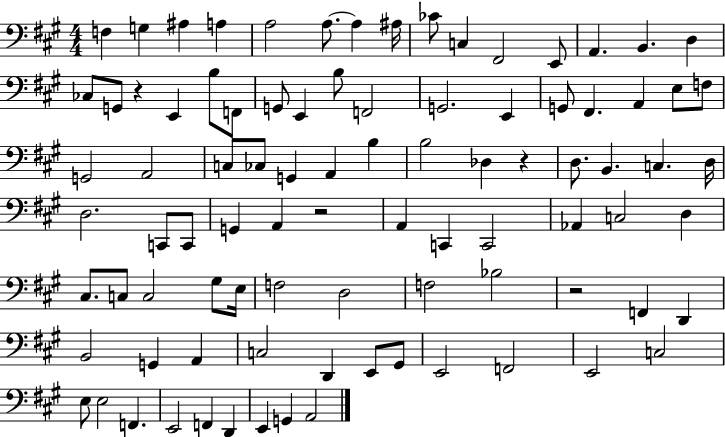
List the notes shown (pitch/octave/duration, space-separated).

F3/q G3/q A#3/q A3/q A3/h A3/e. A3/q A#3/s Cb4/e C3/q F#2/h E2/e A2/q. B2/q. D3/q Cb3/e G2/e R/q E2/q B3/e F2/e G2/e E2/q B3/e F2/h G2/h. E2/q G2/e F#2/q. A2/q E3/e F3/e G2/h A2/h C3/e Cb3/e G2/q A2/q B3/q B3/h Db3/q R/q D3/e. B2/q. C3/q. D3/s D3/h. C2/e C2/e G2/q A2/q R/h A2/q C2/q C2/h Ab2/q C3/h D3/q C#3/e. C3/e C3/h G#3/e E3/s F3/h D3/h F3/h Bb3/h R/h F2/q D2/q B2/h G2/q A2/q C3/h D2/q E2/e G#2/e E2/h F2/h E2/h C3/h E3/e E3/h F2/q. E2/h F2/q D2/q E2/q G2/q A2/h